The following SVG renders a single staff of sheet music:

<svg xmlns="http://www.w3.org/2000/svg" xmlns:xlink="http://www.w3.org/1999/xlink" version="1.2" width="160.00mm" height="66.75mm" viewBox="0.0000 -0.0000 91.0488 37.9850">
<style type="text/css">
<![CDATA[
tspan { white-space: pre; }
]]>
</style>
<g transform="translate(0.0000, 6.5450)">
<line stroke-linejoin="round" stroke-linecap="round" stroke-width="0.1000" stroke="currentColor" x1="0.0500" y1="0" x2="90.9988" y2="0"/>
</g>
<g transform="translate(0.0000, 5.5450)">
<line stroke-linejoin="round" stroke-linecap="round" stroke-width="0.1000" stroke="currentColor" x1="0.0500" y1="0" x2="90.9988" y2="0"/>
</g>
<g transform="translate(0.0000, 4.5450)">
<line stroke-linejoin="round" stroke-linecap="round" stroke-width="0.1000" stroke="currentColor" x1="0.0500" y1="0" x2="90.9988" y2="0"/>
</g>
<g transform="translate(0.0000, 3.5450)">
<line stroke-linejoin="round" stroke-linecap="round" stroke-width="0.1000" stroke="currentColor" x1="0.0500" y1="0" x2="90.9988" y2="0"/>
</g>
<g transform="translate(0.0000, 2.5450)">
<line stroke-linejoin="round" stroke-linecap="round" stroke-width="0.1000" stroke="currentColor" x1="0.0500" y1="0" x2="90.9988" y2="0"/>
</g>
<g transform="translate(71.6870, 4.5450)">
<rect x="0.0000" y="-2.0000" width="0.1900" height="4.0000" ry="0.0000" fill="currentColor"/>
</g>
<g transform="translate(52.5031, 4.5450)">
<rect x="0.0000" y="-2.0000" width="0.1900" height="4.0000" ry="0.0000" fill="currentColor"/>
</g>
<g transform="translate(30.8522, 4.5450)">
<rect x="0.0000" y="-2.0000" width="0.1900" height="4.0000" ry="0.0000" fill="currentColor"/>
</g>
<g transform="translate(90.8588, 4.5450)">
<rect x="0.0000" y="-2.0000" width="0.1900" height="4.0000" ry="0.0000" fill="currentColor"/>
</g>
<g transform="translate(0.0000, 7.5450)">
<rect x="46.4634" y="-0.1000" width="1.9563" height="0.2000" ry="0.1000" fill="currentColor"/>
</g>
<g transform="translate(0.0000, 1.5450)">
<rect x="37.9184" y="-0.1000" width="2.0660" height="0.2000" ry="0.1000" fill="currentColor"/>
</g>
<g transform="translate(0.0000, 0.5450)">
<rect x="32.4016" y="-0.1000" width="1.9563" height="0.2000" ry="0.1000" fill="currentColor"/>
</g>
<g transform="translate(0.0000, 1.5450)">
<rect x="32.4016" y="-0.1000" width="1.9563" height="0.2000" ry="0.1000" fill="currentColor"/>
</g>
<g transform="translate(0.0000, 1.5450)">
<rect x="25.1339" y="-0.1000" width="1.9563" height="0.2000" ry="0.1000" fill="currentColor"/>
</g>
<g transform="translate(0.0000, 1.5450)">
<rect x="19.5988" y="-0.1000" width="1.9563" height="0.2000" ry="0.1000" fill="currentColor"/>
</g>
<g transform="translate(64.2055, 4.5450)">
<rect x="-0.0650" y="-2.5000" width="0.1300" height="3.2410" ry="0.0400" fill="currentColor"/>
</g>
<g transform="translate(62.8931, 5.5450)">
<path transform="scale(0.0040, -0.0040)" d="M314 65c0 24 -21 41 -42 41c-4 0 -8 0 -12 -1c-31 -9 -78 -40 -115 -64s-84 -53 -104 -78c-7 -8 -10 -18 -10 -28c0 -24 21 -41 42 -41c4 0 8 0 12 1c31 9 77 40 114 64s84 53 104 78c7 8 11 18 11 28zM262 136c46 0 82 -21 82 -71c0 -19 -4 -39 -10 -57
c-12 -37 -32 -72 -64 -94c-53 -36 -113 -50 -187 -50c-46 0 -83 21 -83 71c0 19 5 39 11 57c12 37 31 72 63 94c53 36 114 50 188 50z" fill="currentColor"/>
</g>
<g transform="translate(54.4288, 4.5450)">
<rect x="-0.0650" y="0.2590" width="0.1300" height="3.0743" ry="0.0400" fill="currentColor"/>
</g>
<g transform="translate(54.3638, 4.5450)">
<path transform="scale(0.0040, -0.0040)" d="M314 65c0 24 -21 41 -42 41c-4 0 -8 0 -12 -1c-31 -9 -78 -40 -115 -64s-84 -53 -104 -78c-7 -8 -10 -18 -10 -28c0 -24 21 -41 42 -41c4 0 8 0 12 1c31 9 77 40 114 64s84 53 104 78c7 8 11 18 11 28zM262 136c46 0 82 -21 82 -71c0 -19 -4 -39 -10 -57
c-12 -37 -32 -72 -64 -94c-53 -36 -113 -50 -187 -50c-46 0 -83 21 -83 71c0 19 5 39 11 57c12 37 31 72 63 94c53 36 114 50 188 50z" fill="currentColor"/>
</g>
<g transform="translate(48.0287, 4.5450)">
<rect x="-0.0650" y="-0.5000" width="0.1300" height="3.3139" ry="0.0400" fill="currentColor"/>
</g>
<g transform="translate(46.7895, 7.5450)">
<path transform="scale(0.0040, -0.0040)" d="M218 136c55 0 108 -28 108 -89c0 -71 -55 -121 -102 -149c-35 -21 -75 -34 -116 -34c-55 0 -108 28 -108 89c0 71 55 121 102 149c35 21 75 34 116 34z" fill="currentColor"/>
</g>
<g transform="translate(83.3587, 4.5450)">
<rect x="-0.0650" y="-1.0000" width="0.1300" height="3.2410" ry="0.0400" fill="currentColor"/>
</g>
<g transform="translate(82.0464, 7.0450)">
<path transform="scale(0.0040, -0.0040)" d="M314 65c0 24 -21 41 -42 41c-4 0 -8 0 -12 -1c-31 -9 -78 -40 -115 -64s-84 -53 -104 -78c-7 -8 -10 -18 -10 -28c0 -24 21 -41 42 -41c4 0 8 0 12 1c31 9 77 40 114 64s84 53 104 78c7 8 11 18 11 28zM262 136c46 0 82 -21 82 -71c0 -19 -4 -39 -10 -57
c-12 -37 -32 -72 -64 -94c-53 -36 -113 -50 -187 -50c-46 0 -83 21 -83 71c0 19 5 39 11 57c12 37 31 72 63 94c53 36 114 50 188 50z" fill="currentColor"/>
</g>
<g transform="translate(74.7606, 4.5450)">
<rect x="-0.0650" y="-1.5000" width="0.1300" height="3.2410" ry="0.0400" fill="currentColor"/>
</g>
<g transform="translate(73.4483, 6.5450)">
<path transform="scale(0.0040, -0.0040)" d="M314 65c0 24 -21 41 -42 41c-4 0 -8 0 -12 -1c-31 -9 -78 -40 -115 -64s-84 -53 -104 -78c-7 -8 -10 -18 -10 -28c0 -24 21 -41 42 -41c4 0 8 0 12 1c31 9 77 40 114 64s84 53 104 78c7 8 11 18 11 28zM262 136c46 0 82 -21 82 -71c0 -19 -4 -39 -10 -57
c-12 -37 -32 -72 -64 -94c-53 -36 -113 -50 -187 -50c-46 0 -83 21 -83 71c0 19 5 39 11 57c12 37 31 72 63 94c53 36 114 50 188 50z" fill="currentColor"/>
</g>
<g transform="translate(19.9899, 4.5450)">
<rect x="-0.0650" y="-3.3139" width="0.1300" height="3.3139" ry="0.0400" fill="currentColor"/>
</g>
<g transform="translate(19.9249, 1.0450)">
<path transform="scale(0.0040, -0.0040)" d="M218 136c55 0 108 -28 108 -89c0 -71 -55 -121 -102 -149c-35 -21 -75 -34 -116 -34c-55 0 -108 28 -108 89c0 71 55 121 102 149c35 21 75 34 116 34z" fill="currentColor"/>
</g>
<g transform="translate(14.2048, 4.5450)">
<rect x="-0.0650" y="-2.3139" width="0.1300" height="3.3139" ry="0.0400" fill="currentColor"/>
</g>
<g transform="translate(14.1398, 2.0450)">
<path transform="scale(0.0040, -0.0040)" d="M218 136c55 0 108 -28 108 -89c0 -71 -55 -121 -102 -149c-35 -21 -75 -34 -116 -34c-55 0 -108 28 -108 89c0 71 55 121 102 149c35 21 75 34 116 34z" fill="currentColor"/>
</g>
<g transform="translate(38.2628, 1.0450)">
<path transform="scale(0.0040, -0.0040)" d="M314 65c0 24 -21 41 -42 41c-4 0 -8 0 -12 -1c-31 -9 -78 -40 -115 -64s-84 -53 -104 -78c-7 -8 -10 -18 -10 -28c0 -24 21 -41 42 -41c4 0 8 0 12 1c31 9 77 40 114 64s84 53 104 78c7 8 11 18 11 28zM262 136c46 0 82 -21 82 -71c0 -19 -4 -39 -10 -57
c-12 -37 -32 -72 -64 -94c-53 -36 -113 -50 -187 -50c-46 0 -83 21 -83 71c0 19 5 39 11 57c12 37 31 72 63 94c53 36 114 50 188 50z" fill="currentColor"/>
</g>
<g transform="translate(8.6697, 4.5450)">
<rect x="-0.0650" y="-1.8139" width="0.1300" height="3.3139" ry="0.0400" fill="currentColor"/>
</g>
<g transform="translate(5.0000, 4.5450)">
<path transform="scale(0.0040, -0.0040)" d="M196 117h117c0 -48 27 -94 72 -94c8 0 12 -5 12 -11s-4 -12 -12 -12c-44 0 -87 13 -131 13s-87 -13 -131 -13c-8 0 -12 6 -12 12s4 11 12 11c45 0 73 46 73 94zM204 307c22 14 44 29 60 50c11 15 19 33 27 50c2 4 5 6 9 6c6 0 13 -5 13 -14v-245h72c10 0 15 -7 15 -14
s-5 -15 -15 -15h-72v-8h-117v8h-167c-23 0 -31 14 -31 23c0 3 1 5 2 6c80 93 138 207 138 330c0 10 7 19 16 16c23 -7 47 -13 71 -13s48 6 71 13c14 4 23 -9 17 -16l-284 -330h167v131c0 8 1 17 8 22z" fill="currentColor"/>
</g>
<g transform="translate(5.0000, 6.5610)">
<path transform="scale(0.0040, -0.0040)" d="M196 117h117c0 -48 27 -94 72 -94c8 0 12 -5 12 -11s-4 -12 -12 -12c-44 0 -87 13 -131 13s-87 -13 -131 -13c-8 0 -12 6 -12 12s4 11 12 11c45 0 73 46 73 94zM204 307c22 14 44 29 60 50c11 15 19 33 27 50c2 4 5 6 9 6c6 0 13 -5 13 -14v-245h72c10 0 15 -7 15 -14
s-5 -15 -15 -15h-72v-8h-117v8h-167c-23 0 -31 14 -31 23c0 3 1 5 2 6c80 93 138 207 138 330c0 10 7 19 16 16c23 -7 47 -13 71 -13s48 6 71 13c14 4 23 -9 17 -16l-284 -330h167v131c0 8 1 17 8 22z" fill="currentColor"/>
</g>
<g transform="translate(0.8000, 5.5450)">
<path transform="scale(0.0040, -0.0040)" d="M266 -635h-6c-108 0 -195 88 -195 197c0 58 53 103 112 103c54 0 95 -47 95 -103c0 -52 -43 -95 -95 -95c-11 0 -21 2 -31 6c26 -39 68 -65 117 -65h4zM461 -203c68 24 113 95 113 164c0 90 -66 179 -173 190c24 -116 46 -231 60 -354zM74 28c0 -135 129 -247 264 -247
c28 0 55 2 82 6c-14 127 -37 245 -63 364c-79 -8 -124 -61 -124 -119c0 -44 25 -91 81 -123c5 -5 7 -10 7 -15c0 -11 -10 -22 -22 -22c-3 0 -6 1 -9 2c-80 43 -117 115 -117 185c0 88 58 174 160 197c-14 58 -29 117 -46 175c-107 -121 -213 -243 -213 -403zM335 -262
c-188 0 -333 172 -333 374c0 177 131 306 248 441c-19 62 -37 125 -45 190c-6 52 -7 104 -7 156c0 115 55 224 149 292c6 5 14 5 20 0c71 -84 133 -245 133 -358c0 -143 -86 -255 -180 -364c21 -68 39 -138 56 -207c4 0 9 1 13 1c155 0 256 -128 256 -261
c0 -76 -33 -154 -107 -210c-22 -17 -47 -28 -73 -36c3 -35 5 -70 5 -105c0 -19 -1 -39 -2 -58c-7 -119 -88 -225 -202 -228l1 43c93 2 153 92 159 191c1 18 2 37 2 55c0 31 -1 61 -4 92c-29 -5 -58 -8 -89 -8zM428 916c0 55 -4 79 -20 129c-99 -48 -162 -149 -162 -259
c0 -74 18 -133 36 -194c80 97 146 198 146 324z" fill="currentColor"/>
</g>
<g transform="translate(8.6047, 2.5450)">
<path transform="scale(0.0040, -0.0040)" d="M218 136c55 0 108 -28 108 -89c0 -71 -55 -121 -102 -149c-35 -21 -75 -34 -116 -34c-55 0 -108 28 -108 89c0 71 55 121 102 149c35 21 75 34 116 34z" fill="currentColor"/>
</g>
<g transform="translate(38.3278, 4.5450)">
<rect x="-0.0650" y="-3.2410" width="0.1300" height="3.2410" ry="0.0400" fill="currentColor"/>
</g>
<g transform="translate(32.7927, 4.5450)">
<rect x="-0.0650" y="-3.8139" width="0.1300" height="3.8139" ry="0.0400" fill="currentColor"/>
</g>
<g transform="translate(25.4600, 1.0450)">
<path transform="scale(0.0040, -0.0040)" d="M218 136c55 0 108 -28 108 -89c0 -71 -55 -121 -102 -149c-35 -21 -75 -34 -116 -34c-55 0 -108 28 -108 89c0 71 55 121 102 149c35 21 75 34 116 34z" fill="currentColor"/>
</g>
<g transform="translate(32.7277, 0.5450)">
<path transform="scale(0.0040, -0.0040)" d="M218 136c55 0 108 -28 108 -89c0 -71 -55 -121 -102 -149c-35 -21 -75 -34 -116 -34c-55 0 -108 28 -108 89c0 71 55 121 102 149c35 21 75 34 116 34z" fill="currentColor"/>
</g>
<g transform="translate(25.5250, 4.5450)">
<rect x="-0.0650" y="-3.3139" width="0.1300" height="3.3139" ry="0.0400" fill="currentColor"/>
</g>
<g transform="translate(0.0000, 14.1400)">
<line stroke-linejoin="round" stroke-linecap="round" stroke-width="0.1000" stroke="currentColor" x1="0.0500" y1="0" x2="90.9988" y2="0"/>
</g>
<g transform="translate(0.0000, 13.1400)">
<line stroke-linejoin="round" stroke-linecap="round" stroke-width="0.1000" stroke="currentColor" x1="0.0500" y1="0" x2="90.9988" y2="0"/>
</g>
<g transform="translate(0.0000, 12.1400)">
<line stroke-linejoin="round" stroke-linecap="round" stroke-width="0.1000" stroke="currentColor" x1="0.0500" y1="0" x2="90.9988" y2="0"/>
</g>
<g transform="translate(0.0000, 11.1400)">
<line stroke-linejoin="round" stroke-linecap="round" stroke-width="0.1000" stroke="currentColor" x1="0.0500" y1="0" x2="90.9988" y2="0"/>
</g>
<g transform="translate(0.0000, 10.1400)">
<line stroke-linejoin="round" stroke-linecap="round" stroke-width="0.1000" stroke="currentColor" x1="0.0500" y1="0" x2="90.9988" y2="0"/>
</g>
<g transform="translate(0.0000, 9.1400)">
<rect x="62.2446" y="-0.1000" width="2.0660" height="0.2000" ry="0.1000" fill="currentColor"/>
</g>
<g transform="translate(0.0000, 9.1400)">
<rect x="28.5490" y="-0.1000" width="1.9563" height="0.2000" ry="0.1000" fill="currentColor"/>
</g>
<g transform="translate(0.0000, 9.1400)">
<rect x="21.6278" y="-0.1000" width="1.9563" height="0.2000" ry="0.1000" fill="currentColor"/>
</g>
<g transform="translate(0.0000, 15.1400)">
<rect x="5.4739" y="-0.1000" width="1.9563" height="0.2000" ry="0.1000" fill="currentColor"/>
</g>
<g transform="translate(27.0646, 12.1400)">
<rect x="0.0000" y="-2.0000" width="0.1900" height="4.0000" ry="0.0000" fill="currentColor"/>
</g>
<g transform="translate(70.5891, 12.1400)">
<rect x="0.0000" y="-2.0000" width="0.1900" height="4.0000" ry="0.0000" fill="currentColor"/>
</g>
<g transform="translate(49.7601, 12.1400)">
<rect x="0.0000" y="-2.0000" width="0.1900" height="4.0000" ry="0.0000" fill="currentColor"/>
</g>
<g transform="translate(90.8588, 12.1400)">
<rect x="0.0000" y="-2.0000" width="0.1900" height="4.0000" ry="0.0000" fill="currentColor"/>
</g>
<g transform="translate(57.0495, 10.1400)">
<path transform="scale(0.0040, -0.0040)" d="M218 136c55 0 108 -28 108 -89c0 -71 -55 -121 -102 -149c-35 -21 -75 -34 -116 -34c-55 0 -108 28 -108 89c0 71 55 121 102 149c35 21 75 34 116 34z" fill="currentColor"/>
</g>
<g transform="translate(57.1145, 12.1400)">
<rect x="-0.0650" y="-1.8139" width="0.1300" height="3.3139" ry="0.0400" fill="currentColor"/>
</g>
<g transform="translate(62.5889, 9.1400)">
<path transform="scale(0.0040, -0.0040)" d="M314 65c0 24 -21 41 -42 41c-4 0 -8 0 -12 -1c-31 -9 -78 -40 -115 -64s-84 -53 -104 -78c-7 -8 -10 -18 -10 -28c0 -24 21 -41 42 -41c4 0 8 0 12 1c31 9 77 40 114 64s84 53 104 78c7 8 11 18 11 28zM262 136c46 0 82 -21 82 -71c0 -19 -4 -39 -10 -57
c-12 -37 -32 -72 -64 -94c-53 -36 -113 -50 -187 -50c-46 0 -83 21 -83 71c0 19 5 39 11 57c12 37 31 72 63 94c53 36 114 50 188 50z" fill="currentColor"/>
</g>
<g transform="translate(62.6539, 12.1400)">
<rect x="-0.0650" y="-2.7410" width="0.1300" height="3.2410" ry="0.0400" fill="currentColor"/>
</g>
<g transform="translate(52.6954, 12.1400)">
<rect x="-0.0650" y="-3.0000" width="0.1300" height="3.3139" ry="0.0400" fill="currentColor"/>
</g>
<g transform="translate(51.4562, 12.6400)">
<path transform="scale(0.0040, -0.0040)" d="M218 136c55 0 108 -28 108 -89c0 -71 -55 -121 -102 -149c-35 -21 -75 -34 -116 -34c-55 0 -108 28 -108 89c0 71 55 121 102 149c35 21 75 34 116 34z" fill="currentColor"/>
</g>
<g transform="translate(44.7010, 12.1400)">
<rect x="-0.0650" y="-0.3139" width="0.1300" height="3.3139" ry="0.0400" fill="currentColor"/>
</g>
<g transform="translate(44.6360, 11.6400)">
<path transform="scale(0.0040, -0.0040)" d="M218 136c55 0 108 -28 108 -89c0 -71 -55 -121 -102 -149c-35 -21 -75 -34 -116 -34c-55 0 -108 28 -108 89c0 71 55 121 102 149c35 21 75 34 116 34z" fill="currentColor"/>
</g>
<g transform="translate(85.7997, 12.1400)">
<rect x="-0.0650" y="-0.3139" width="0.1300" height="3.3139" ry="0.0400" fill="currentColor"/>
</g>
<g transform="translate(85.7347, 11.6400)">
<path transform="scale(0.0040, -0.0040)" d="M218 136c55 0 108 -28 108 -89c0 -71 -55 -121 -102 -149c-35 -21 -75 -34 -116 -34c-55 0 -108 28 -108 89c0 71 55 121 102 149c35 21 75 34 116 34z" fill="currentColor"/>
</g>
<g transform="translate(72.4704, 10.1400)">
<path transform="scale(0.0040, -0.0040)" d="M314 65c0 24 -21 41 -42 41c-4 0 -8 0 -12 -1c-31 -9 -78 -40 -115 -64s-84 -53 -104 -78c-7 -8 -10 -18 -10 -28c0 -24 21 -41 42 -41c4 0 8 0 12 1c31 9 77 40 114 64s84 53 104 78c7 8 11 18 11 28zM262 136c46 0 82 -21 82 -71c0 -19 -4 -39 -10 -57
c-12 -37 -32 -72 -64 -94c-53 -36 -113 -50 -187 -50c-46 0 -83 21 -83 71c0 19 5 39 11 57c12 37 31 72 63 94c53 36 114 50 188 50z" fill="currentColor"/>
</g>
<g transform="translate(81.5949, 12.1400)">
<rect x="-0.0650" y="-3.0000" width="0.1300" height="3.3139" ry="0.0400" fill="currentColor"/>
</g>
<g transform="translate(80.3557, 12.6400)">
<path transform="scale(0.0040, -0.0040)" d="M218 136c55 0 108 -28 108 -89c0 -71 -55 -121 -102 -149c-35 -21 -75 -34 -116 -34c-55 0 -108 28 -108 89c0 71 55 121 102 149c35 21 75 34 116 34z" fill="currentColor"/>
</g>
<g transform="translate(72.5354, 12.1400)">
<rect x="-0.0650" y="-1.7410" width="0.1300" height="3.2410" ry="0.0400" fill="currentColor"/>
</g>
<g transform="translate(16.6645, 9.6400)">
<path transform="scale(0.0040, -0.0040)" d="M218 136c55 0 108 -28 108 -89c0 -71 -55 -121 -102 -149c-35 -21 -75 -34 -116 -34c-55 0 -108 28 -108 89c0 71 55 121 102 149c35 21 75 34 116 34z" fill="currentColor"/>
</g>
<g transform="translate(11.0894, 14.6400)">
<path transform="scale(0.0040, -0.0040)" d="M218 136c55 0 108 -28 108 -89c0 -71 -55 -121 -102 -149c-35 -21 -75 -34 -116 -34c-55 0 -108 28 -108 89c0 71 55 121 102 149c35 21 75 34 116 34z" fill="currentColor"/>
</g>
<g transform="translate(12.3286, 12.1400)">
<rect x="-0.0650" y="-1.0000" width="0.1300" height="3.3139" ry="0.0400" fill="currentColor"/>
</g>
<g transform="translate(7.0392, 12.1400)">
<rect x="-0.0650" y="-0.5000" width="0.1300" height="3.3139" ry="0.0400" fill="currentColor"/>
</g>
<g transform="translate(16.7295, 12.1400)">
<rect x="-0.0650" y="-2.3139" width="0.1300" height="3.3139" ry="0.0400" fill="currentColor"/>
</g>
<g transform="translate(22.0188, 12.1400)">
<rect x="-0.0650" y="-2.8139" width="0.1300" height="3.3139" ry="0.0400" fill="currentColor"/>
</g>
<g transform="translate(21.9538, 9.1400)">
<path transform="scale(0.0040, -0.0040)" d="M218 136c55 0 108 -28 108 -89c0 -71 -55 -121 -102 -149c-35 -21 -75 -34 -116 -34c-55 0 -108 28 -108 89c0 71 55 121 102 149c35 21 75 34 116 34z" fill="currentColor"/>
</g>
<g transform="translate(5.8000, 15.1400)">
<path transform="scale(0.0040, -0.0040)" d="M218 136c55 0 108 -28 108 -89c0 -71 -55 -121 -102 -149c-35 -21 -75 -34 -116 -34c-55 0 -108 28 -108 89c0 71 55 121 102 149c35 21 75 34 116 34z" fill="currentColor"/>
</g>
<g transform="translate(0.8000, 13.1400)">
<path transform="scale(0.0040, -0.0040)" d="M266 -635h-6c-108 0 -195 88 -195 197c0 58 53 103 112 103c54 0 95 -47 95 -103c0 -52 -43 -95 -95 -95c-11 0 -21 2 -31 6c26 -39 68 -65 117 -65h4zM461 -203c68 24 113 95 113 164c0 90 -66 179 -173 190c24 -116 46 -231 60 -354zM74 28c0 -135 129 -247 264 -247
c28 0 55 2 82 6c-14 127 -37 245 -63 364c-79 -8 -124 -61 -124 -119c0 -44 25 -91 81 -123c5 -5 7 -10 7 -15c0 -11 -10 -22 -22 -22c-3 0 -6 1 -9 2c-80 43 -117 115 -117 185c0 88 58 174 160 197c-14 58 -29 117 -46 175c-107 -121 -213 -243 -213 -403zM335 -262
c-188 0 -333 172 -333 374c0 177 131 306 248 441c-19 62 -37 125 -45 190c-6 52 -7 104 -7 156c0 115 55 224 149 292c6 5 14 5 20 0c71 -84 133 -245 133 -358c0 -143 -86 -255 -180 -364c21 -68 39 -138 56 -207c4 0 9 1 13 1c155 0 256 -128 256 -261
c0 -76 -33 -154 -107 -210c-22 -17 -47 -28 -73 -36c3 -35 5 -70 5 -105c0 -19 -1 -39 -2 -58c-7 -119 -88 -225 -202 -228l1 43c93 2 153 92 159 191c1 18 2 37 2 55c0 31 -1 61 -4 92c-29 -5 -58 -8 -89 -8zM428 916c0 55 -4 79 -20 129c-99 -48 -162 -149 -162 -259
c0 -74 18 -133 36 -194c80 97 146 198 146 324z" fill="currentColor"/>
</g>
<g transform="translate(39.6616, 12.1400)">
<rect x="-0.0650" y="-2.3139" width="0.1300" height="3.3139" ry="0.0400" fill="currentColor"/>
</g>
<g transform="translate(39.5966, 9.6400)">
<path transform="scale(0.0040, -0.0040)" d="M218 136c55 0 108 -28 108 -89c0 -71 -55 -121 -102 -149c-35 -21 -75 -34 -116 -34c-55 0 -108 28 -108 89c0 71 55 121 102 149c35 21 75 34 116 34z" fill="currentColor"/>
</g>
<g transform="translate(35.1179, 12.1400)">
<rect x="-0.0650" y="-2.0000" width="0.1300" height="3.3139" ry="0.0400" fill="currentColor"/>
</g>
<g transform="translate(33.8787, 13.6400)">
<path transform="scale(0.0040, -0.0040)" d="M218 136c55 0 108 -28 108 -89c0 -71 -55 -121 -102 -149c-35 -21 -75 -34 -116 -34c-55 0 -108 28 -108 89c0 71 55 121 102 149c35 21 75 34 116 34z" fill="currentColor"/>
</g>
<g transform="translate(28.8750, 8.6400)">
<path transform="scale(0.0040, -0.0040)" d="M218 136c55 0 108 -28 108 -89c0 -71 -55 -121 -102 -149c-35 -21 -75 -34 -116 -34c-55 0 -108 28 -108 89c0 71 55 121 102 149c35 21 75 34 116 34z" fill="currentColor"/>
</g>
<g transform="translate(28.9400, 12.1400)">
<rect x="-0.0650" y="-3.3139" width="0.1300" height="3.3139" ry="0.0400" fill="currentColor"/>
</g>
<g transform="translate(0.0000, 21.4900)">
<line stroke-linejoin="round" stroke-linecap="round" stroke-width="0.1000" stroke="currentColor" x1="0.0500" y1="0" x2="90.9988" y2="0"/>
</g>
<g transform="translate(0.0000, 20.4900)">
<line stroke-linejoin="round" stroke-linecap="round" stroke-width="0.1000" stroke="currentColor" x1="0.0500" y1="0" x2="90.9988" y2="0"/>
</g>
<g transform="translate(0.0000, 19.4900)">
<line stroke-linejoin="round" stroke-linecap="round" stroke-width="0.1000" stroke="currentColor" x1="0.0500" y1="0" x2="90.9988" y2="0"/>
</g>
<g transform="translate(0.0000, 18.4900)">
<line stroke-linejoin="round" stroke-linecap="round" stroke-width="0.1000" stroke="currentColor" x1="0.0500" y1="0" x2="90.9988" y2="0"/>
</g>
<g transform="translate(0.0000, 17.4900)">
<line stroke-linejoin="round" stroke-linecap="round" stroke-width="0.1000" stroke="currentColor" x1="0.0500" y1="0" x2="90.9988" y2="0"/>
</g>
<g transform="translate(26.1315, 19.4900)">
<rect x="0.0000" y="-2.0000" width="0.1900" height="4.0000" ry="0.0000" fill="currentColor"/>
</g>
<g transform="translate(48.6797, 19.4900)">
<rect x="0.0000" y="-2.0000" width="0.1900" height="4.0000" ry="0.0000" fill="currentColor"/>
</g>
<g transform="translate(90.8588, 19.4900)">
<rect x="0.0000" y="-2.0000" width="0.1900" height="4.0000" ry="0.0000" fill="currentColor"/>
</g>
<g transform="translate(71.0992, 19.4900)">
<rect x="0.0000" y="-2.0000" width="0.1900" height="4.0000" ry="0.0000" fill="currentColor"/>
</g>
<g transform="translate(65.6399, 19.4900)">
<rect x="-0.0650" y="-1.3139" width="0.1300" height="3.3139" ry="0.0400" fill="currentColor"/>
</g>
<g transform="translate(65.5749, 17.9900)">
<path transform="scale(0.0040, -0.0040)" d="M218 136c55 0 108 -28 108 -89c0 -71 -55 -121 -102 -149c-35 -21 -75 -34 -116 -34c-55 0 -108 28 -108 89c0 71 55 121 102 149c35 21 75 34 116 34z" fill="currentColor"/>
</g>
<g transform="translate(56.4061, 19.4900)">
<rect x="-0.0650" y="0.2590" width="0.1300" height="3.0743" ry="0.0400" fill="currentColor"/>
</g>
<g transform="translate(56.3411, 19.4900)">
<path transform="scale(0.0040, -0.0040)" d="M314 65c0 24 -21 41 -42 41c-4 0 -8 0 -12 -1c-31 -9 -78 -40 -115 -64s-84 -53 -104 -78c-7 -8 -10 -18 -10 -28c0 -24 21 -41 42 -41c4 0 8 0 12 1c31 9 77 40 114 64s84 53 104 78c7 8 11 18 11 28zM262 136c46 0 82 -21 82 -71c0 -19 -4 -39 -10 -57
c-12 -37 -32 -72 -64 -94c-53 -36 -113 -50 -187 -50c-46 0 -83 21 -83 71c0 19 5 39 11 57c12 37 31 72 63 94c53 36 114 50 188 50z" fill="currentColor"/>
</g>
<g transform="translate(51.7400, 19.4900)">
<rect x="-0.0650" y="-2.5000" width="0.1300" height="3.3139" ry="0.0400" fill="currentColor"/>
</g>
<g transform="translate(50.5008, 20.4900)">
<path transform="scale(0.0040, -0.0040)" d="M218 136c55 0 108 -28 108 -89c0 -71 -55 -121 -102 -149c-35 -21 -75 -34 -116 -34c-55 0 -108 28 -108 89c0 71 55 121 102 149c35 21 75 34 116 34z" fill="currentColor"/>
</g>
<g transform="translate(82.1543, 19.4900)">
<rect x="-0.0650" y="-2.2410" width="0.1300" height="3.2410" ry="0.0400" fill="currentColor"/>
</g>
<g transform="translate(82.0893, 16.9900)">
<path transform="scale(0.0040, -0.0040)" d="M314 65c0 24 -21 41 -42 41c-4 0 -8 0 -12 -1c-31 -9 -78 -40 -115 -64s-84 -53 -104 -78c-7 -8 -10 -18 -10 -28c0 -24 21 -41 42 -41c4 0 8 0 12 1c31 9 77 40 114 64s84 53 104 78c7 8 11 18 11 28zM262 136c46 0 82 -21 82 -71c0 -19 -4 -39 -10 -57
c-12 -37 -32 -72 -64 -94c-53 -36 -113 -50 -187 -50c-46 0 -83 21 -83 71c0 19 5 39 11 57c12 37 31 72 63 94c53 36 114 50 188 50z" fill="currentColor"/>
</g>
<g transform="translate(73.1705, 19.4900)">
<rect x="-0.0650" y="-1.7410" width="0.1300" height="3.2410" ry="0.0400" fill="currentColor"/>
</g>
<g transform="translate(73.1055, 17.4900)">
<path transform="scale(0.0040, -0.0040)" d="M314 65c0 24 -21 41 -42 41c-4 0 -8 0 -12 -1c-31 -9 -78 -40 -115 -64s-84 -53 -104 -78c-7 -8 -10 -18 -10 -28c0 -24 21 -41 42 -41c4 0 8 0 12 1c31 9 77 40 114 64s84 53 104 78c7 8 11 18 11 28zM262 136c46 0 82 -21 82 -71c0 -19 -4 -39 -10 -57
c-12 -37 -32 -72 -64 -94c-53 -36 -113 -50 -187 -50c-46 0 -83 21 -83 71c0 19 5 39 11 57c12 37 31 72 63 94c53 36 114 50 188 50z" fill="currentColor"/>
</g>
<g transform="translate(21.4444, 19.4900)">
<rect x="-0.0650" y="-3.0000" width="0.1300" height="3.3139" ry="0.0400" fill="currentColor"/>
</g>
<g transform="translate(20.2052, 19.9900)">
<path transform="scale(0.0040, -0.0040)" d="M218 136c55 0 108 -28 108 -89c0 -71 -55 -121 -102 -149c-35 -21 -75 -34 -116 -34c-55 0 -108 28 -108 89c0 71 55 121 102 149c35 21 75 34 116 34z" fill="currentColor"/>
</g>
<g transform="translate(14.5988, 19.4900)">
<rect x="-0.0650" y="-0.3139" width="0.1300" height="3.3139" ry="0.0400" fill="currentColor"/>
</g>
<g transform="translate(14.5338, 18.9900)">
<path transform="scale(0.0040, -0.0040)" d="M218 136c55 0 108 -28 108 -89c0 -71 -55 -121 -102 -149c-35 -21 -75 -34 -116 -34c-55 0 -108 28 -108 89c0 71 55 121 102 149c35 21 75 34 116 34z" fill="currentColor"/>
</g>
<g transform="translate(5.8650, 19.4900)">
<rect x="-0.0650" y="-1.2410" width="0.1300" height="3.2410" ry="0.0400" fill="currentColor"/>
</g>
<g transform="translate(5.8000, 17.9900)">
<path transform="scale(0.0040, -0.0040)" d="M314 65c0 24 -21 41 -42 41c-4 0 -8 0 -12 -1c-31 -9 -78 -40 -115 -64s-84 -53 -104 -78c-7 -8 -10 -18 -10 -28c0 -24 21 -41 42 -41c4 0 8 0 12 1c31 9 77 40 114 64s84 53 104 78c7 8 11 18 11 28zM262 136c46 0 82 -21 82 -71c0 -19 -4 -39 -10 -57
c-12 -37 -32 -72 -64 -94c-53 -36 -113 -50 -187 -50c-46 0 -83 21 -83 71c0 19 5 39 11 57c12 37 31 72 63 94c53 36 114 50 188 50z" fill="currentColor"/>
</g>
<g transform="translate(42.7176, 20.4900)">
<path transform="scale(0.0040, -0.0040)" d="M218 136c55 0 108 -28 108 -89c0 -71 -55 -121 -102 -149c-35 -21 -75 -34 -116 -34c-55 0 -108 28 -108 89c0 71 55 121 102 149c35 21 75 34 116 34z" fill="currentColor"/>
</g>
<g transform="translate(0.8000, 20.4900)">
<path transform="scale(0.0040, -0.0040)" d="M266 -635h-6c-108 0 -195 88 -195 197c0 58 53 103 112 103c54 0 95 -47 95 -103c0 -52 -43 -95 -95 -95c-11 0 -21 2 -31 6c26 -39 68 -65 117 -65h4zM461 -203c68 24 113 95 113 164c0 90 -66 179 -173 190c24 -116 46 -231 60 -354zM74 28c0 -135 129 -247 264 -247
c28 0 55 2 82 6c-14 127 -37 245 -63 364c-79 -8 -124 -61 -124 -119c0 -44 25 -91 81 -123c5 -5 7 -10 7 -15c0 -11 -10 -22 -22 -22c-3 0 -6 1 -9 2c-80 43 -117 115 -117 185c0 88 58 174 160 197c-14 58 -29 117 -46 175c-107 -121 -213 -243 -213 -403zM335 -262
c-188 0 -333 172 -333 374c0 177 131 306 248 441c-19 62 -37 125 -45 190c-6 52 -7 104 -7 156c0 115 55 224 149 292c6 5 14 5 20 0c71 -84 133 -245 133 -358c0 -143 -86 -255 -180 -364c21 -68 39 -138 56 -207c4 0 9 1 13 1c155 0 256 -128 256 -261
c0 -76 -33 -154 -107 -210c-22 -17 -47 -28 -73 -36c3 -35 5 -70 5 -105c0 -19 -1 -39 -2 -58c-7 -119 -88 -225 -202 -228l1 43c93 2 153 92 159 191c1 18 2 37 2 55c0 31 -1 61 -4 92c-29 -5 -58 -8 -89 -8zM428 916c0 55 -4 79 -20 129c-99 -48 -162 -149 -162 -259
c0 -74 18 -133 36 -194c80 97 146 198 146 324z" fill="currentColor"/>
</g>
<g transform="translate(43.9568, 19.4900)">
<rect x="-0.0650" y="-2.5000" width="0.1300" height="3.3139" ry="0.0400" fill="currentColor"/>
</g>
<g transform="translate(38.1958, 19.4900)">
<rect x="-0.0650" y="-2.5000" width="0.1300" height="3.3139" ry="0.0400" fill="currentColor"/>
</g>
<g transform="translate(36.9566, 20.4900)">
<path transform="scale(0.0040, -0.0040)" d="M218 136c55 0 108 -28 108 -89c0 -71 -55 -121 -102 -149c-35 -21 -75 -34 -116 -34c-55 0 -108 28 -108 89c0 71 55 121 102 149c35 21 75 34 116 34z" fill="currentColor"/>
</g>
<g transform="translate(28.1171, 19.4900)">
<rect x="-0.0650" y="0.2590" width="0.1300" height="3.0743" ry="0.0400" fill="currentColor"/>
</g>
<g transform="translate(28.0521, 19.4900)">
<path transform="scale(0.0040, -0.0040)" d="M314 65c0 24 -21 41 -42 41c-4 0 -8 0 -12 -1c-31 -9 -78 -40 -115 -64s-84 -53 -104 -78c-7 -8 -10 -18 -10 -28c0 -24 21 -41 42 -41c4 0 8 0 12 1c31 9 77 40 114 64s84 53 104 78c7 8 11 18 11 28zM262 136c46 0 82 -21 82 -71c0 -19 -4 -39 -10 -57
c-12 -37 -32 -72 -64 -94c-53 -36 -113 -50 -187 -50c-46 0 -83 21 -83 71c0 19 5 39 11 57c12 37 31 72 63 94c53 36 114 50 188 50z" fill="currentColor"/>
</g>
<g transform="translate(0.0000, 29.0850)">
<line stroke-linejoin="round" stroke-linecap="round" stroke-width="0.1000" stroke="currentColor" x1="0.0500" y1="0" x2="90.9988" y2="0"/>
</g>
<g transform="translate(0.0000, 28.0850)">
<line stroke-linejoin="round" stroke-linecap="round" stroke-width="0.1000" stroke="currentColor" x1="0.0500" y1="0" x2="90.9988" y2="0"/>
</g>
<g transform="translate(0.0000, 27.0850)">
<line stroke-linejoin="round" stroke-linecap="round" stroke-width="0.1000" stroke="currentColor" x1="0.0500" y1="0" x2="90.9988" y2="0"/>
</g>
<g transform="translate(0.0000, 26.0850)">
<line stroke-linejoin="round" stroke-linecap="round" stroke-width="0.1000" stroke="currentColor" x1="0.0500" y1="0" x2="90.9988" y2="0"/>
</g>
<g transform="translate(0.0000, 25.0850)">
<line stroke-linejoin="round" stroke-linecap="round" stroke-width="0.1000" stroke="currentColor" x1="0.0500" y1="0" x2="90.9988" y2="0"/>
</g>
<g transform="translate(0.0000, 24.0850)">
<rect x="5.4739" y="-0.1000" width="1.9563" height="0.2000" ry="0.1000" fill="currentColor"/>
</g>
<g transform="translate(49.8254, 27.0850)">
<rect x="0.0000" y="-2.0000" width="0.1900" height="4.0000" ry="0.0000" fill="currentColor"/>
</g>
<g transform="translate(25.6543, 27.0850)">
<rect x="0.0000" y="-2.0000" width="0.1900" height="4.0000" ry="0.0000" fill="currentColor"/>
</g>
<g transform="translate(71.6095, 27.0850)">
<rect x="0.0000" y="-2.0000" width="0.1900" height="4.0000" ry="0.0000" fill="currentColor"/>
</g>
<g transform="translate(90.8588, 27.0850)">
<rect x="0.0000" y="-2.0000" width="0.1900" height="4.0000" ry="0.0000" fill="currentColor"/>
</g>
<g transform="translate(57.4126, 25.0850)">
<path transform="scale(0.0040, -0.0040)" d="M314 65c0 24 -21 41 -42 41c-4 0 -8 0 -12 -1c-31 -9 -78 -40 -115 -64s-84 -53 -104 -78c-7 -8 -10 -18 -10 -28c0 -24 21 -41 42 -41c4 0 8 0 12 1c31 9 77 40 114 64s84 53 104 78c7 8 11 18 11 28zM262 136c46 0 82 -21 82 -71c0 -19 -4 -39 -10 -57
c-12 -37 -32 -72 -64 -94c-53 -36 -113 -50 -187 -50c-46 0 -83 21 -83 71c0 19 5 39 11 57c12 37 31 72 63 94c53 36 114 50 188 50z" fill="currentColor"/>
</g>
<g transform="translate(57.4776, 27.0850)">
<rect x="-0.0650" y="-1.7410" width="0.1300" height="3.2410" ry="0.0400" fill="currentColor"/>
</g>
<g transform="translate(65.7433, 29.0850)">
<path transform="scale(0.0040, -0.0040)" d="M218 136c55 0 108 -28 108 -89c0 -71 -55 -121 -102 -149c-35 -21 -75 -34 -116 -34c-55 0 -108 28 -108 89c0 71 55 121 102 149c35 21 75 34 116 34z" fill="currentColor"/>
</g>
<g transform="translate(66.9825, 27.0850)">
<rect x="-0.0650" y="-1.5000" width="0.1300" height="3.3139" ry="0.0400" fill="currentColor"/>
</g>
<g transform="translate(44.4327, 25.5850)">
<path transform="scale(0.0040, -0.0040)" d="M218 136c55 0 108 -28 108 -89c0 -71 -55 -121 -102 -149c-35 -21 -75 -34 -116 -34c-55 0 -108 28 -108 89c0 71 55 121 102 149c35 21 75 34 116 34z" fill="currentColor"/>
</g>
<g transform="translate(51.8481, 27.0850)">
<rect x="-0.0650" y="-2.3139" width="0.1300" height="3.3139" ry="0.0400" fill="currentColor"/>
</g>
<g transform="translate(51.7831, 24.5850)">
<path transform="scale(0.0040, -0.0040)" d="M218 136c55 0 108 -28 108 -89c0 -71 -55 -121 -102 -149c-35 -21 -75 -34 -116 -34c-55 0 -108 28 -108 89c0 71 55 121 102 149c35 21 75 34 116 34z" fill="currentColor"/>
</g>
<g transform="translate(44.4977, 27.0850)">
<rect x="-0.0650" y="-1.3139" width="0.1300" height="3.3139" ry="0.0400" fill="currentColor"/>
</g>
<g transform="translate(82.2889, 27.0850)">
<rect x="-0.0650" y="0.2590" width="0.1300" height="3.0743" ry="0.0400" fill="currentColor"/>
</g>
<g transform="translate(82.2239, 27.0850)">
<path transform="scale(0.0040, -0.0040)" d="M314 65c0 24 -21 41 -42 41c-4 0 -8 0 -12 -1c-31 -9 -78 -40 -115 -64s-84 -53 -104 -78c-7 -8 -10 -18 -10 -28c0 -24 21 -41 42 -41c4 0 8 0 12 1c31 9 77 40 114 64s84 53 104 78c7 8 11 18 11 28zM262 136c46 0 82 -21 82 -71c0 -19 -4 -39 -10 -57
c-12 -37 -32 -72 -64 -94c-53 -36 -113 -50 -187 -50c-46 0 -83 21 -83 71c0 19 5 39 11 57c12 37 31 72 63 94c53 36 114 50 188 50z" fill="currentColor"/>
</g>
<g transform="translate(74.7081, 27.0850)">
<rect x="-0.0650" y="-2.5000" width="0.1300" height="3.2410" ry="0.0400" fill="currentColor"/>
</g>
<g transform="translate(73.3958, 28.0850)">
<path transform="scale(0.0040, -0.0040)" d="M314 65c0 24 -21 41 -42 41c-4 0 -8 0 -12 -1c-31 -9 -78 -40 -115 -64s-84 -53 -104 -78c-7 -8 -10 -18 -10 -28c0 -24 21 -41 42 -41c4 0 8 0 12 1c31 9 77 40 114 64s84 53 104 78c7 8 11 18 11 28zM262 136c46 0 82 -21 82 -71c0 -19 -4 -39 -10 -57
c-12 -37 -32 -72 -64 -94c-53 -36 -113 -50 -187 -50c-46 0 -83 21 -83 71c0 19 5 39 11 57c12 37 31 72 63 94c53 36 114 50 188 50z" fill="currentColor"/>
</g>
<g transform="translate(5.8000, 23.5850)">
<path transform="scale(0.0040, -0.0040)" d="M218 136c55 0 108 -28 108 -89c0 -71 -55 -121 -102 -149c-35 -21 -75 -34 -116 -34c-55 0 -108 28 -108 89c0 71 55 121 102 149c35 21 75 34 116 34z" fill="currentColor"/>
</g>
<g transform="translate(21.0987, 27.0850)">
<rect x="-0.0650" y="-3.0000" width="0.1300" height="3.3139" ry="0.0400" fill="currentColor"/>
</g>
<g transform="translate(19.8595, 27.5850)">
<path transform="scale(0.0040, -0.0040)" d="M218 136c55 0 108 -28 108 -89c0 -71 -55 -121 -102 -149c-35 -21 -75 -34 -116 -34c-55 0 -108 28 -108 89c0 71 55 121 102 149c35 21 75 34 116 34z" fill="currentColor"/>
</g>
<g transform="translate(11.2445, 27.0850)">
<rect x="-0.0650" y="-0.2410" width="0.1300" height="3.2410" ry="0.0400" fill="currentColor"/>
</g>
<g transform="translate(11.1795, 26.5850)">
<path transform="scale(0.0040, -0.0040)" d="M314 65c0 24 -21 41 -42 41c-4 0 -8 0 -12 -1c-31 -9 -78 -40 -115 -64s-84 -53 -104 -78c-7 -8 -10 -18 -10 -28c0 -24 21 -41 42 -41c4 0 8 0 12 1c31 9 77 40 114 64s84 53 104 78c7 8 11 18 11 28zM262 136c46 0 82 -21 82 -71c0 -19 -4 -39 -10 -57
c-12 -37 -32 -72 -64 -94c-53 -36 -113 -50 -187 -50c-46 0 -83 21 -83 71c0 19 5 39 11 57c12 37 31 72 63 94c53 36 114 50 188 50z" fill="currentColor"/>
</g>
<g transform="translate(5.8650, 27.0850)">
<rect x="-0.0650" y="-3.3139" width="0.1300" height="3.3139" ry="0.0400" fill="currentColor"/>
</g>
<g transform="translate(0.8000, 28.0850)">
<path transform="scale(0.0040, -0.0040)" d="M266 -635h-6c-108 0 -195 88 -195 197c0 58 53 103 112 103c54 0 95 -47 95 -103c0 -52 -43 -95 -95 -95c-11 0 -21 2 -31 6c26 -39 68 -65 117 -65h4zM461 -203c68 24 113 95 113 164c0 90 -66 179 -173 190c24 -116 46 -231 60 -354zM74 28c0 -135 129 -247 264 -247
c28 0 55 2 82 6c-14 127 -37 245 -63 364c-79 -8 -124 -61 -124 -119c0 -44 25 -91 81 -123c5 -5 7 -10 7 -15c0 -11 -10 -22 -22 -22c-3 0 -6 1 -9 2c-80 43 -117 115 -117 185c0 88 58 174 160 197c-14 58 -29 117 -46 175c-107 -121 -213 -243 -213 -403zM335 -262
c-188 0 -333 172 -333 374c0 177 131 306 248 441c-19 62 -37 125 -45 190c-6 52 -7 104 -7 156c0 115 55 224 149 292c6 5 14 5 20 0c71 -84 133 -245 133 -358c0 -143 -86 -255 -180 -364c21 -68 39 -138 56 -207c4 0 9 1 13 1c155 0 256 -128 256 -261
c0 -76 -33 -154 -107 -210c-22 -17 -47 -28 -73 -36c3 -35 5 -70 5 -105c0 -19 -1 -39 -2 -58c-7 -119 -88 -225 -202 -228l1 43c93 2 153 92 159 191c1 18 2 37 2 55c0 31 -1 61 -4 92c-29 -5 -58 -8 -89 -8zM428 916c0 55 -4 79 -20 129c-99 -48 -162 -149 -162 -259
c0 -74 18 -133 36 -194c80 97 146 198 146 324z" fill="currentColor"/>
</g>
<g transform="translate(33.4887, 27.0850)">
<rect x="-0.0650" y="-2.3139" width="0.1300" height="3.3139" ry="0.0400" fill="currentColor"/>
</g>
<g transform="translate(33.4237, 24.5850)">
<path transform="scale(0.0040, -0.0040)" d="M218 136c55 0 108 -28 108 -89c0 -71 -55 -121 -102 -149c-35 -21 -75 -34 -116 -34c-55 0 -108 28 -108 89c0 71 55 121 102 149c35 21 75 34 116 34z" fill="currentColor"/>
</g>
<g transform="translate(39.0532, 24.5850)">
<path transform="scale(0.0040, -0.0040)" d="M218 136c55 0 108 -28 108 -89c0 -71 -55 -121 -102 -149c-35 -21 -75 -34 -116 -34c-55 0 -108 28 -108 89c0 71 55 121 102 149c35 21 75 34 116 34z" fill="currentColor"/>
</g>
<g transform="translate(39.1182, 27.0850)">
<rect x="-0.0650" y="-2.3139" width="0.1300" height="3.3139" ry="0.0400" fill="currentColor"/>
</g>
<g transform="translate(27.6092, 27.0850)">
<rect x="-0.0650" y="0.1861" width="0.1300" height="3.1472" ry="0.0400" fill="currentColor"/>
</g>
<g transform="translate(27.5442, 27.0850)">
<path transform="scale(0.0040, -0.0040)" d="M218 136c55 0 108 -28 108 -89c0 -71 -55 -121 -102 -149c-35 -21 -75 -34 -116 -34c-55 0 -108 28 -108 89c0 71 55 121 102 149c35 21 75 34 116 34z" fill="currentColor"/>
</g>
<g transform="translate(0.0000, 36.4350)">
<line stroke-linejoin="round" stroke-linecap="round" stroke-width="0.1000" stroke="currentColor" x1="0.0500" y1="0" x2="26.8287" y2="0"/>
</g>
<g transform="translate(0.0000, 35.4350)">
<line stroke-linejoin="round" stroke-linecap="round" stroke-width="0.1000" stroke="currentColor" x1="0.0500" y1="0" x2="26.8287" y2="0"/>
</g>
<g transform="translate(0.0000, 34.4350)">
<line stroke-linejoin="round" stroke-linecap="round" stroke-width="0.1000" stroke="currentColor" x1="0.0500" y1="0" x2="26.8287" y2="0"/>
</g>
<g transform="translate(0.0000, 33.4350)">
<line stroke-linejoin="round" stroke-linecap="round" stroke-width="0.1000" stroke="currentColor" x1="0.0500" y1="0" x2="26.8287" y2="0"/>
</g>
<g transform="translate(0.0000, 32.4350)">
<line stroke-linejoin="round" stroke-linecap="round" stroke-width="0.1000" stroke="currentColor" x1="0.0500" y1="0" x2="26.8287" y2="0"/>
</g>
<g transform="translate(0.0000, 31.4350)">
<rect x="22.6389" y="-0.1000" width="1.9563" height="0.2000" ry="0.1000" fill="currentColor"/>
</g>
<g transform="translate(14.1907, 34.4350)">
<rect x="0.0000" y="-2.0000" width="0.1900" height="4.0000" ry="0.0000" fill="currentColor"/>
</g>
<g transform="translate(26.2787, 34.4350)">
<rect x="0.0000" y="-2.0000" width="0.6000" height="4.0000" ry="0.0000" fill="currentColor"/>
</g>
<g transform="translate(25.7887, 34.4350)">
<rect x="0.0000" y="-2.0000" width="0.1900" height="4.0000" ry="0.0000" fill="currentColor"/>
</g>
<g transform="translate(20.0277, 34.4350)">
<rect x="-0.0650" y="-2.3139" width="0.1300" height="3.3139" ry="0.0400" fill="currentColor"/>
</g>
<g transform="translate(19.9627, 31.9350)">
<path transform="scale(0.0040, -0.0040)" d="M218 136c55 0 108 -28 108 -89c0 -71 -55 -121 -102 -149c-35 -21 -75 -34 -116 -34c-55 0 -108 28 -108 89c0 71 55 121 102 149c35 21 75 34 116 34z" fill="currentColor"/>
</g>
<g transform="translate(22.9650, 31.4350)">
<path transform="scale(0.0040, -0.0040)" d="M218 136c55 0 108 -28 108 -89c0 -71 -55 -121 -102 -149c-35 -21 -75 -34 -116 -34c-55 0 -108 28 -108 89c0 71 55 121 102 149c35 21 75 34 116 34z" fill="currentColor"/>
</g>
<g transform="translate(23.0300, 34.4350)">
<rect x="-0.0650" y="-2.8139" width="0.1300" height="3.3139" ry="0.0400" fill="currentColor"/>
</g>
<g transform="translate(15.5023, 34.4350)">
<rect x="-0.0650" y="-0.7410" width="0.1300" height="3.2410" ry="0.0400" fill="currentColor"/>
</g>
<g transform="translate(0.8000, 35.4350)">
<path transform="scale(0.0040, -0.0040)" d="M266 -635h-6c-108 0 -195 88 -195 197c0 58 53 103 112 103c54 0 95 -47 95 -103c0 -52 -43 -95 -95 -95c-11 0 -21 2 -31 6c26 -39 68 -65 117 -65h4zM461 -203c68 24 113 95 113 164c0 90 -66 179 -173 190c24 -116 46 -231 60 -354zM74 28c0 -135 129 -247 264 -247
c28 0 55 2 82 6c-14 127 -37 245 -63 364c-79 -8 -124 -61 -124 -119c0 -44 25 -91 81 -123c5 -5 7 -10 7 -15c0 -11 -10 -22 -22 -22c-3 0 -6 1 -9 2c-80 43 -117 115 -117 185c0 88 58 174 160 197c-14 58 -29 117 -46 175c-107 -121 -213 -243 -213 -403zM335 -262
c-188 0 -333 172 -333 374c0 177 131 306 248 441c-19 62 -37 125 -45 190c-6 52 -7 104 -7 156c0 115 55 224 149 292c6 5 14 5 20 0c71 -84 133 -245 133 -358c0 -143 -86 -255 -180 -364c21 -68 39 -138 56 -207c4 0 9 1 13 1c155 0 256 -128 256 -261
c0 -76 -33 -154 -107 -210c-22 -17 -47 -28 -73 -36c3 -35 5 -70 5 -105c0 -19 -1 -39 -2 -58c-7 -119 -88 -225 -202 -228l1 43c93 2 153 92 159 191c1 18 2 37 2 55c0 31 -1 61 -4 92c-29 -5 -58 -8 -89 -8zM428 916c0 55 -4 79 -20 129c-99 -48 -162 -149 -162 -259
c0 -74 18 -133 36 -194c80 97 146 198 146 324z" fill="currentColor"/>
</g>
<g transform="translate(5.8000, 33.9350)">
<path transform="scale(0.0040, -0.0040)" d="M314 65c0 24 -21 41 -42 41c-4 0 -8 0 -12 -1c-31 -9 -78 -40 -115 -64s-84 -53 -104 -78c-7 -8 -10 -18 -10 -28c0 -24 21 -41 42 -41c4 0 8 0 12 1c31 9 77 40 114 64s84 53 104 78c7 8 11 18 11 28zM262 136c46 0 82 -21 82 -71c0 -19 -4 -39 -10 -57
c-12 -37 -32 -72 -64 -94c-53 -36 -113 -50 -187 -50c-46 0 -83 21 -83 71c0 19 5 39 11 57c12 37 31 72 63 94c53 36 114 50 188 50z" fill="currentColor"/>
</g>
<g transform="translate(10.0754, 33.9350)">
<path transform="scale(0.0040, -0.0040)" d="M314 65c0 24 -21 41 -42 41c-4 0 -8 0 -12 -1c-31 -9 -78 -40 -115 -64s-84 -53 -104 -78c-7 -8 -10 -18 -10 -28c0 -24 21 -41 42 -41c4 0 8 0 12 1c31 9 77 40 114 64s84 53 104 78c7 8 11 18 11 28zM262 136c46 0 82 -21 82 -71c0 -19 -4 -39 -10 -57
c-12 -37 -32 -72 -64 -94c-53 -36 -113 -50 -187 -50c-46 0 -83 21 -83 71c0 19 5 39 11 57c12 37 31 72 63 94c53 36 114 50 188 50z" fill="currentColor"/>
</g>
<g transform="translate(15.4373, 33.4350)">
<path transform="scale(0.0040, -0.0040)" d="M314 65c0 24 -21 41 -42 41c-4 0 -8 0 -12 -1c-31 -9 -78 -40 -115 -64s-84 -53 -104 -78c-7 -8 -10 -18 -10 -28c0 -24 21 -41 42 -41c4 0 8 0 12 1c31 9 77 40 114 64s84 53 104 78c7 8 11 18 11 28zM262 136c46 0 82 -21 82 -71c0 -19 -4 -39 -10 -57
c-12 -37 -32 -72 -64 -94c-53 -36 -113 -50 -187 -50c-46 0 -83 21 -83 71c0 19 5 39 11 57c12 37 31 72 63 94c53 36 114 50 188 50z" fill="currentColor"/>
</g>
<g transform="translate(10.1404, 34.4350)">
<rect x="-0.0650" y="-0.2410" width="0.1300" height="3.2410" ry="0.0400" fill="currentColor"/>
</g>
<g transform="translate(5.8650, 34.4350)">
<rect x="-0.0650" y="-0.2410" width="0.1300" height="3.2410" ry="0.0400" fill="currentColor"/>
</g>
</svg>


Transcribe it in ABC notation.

X:1
T:
M:4/4
L:1/8
K:C
f2 g2 b2 b2 | c'2 b4 C2 | B4 G4 | E4 D4 |
C2 D2 g2 a2 | b2 F2 g2 c2 | A2 f2 a4 | f4 A2 c2 |
e4 c2 A2 | B4 G2 G2 | G2 B4 e2 | f4 g4 |
b2 c4 A2 | B2 g2 g2 e2 | g2 f4 E2 | G4 B4 |
c4 c4 | d4 g2 a2 |]